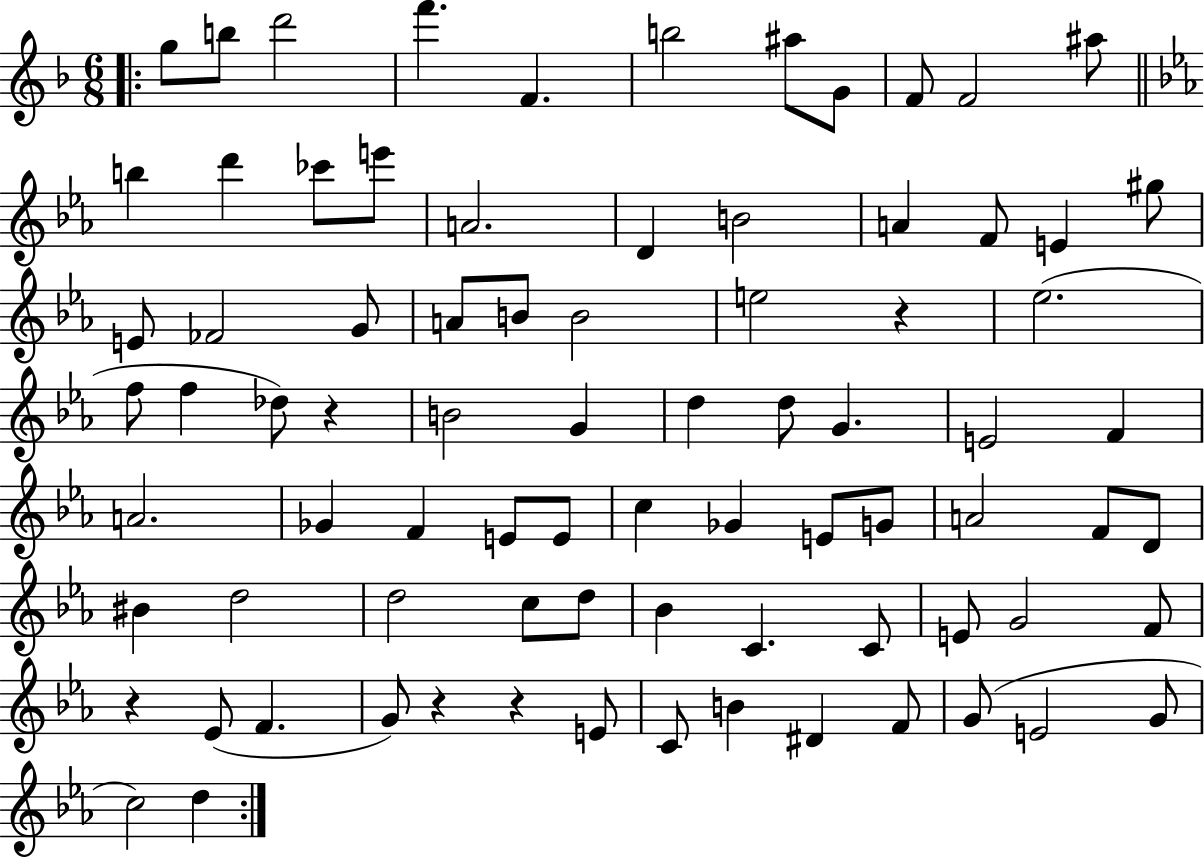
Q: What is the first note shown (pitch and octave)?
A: G5